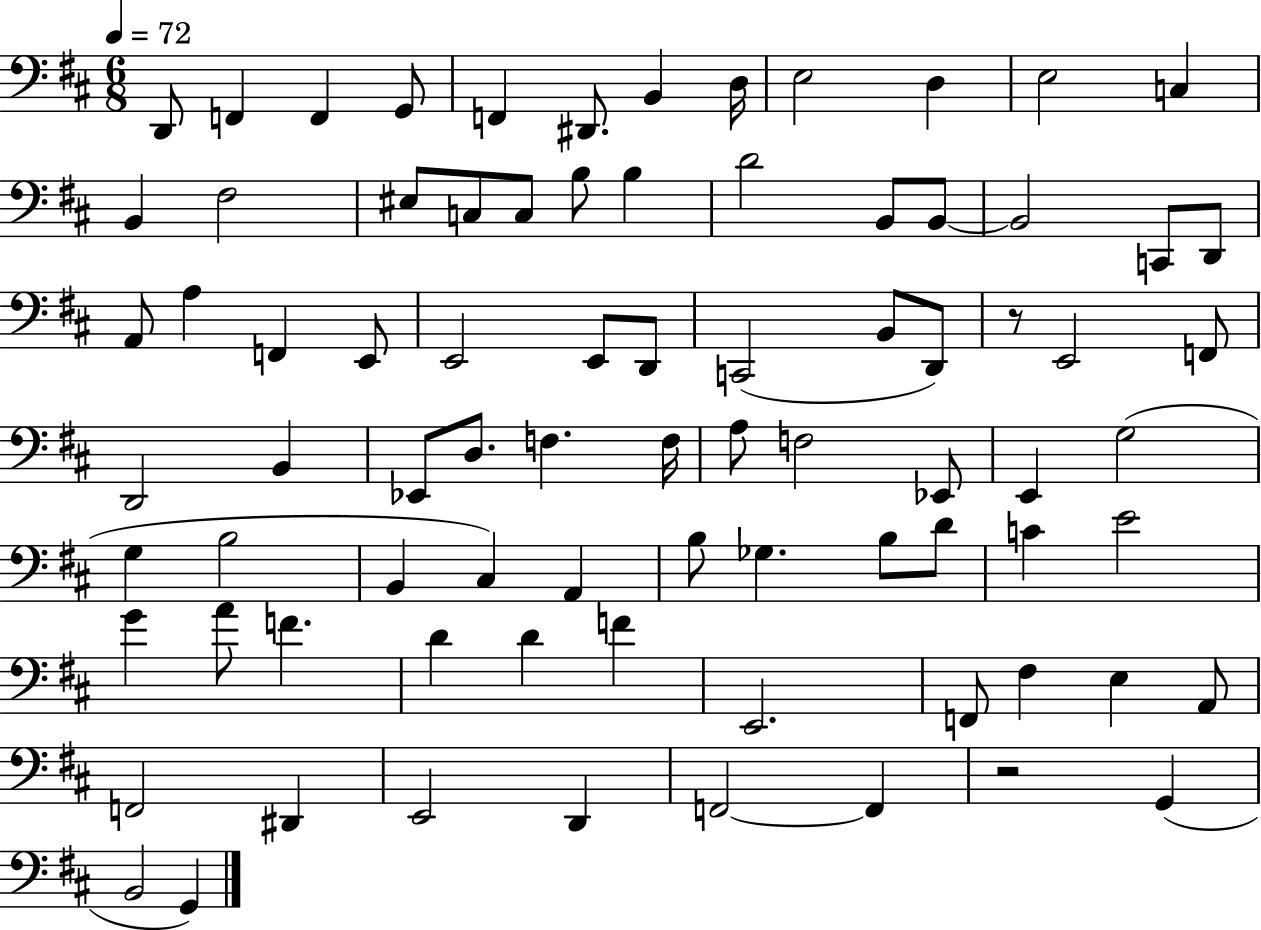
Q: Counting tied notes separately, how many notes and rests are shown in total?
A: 81